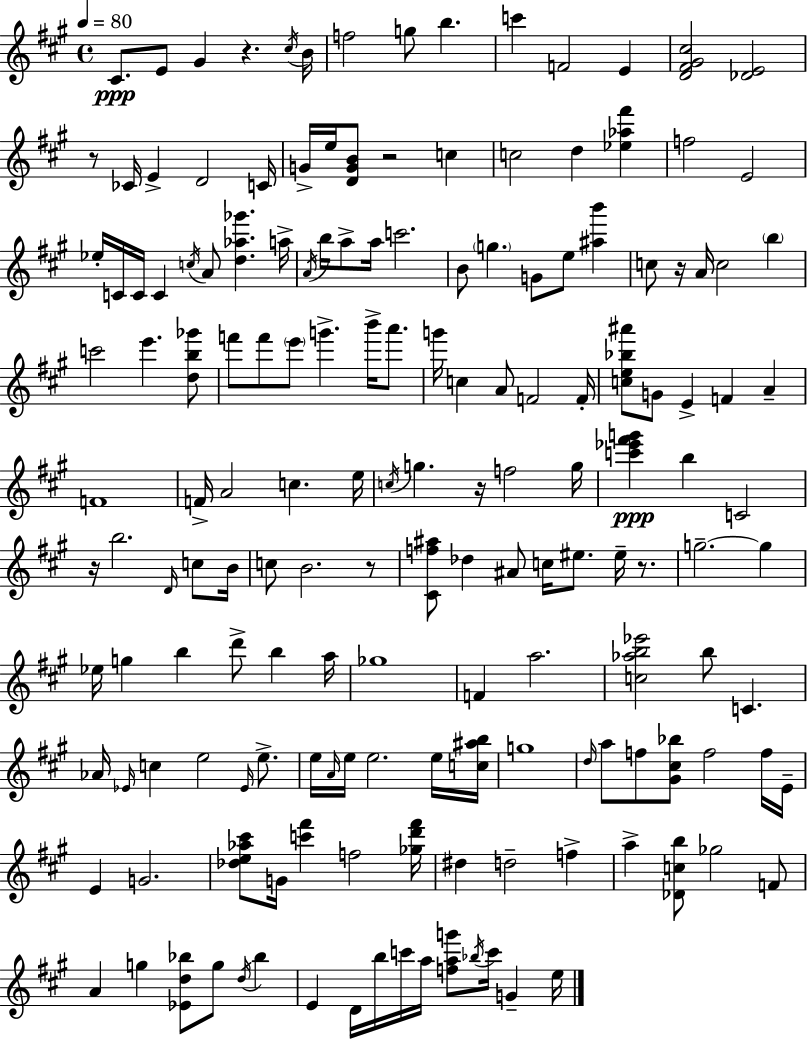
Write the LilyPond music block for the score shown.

{
  \clef treble
  \time 4/4
  \defaultTimeSignature
  \key a \major
  \tempo 4 = 80
  cis'8.\ppp e'8 gis'4 r4. \acciaccatura { cis''16 } b'16 | f''2 g''8 b''4. | c'''4 f'2 e'4 | <d' fis' gis' cis''>2 <des' e'>2 | \break r8 ces'16 e'4-> d'2 c'16 | g'16-> e''16 <d' g' b'>8 r2 c''4 | c''2 d''4 <ees'' aes'' fis'''>4 | f''2 e'2 | \break ees''16-. c'16 c'16 c'4 \acciaccatura { c''16 } a'8 <d'' aes'' ges'''>4. a''16-> | \acciaccatura { a'16 } b''16 a''8-> a''16 c'''2. | b'8 \parenthesize g''4. g'8 e''8 <ais'' b'''>4 | c''8 r16 a'16 c''2 \parenthesize b''4 | \break c'''2 e'''4. <d'' b'' ges'''>8 | f'''8 f'''8 \parenthesize e'''8 g'''4.-> b'''16-> a'''8. | g'''16 c''4 a'8 f'2 f'16-. | <c'' e'' bes'' ais'''>8 g'8 e'4-> f'4 a'4-- | \break f'1 | f'16-> a'2 c''4. e''16 | \acciaccatura { c''16 } g''4. r16 f''2 g''16 | <c''' ees''' fis''' g'''>4\ppp b''4 c'2 | \break r16 b''2. \grace { d'16 } c''8 b'16 | c''8 b'2. r8 | <cis' f'' ais''>8 des''4 ais'8 c''16 eis''8. eis''16-- r8. | g''2.--~ g''4 | \break ees''16 g''4 b''4 d'''8-> b''4 a''16 | ges''1 | f'4 a''2. | <c'' aes'' b'' ees'''>2 b''8 c'4. | \break aes'16 \grace { ees'16 } c''4 e''2 \grace { ees'16 } e''8.-> | e''16 \grace { a'16 } e''16 e''2. e''16 <c'' ais'' b''>16 | g''1 | \grace { d''16 } a''8 f''8 <gis' cis'' bes''>8 f''2 f''16 e'16-- | \break e'4 g'2. | <des'' e'' aes'' cis'''>8 g'16 <c''' fis'''>4 f''2 <ges'' d''' fis'''>16 | dis''4 d''2-- f''4-> | a''4-> <des' c'' b''>8 ges''2 f'8 | \break a'4 g''4 <ees' d'' bes''>8 g''8 \acciaccatura { d''16 } bes''4 | e'4 d'16 b''16 c'''16 a''16 <f'' a'' g'''>8 \acciaccatura { bes''16 } c'''16 g'4-- e''16 | \bar "|."
}